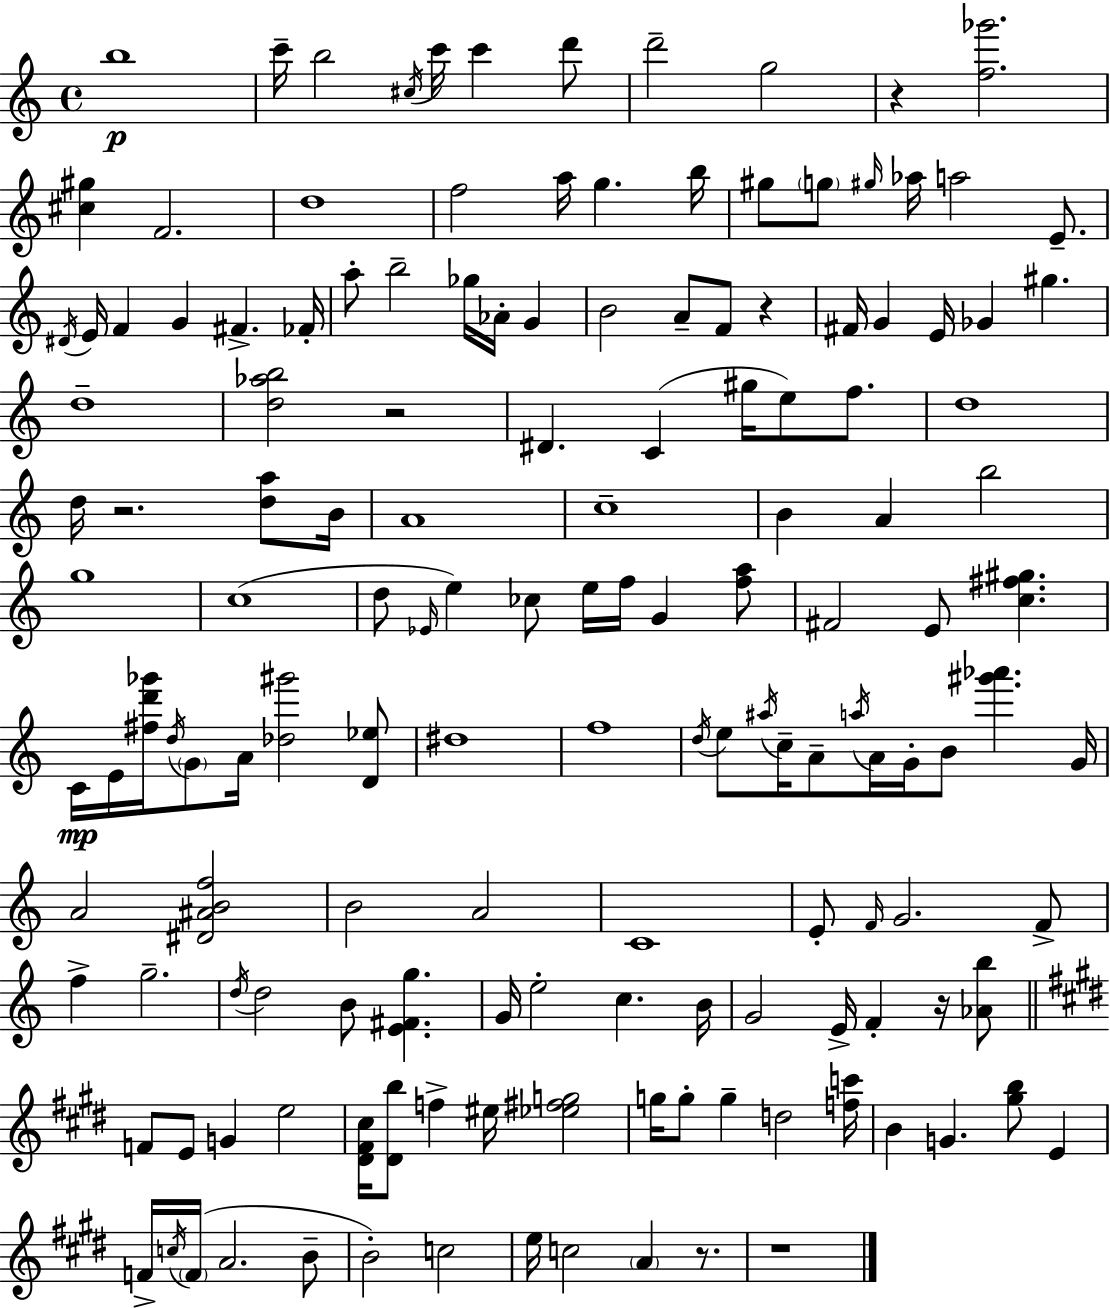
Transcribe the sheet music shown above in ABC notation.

X:1
T:
M:C
L:1/8
K:Am
!p!b8 | !tenuto!c'/2 b4 {/^c/2} =c'/2 =c'2 d' | !tenuto!d'4 g4 | z2 [f_g']6 |
[^c^g]2 F6 | d8 | f4 a/2 g3 b/2 | ^g =g {^g/2} _a/2 =a4 !tenuto!E3/2 |
{/^D/2} E/2 F2 G2 !accent!^F3 ._F/2 | .a !tenuto!b4 _g/2 ._A/2 =G2 | B4 !tenuto!A F z2 | ^F/2 G2 E/2 _G2 ^g3 |
!tenuto!d8 | [d_ab]4 z4 | ^D3 (C2 ^g/2 e) f3/2 | d8 |
d/2 z6 [da] B/2 | A8 | !tenuto!c8 | B2 A2 b4 |
g8 | (c8 | d {_E/2} =e2) _c =e/2 f/2 G2 [fa] | ^F4 E [c^f^g]3 |
!mp!C/2 E/2 [^fd'_g']/2 {/d/2} =G A/2 [_d^g']4 [=D_e] | ^d8 | f8 | {/d/2} e {/^a/2} !tenuto!c/2 !tenuto!=A {/=a/2} =A/2 .G/2 B [^g'_a']3 =G/2 |
A4 [^D^ABf]4 | B4 A4 | C8 | .E {F/2} G6 !accent!F |
!accent!f2 !tenuto!g6 | {/d/2} d4 B [E^Fg]3 | G/2 .e4 c3 B/2 | G4 !accent!E/2 .F2 z/2 [_Ab] ||
K:E
=F E =G2 e4 | [DFc]/2 [Db] !accent!=f2 ^e/2 [_e^f=g]4 | =g/2 .=g !tenuto!=g2 =d4 [=f=c']/2 | B2 =G3 [^gb] E2 |
!accent!=F/2 {/=c/2} (=F/2 A6 !tenuto!B | .B4) =c4 | e/2 =c4 A2 z3/2 | z8 |]